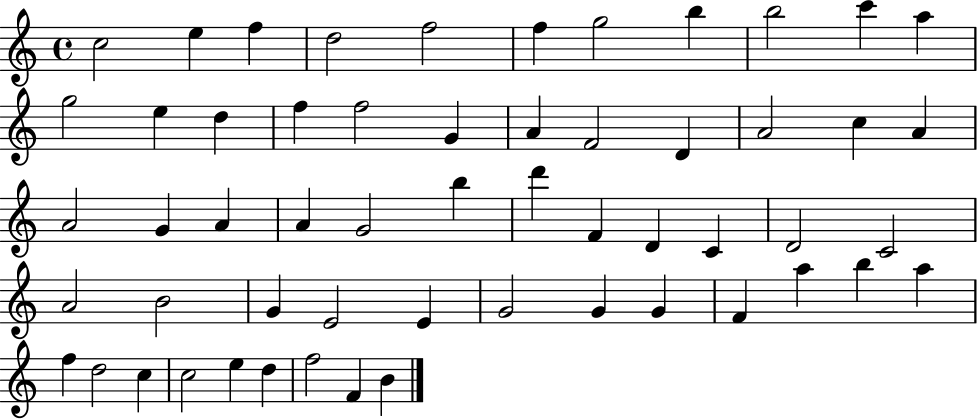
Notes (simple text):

C5/h E5/q F5/q D5/h F5/h F5/q G5/h B5/q B5/h C6/q A5/q G5/h E5/q D5/q F5/q F5/h G4/q A4/q F4/h D4/q A4/h C5/q A4/q A4/h G4/q A4/q A4/q G4/h B5/q D6/q F4/q D4/q C4/q D4/h C4/h A4/h B4/h G4/q E4/h E4/q G4/h G4/q G4/q F4/q A5/q B5/q A5/q F5/q D5/h C5/q C5/h E5/q D5/q F5/h F4/q B4/q